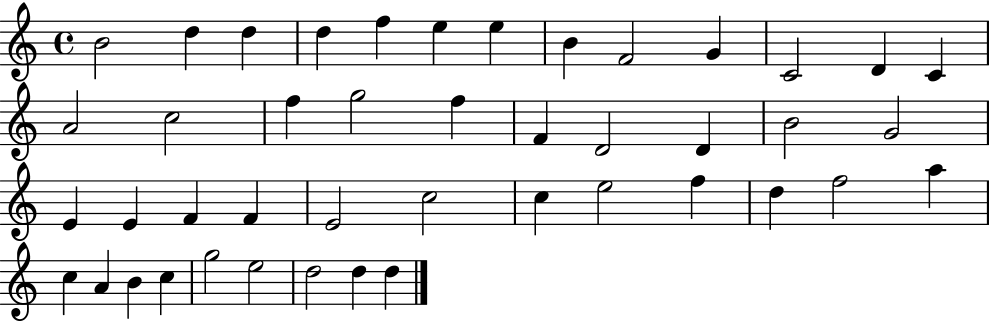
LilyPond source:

{
  \clef treble
  \time 4/4
  \defaultTimeSignature
  \key c \major
  b'2 d''4 d''4 | d''4 f''4 e''4 e''4 | b'4 f'2 g'4 | c'2 d'4 c'4 | \break a'2 c''2 | f''4 g''2 f''4 | f'4 d'2 d'4 | b'2 g'2 | \break e'4 e'4 f'4 f'4 | e'2 c''2 | c''4 e''2 f''4 | d''4 f''2 a''4 | \break c''4 a'4 b'4 c''4 | g''2 e''2 | d''2 d''4 d''4 | \bar "|."
}